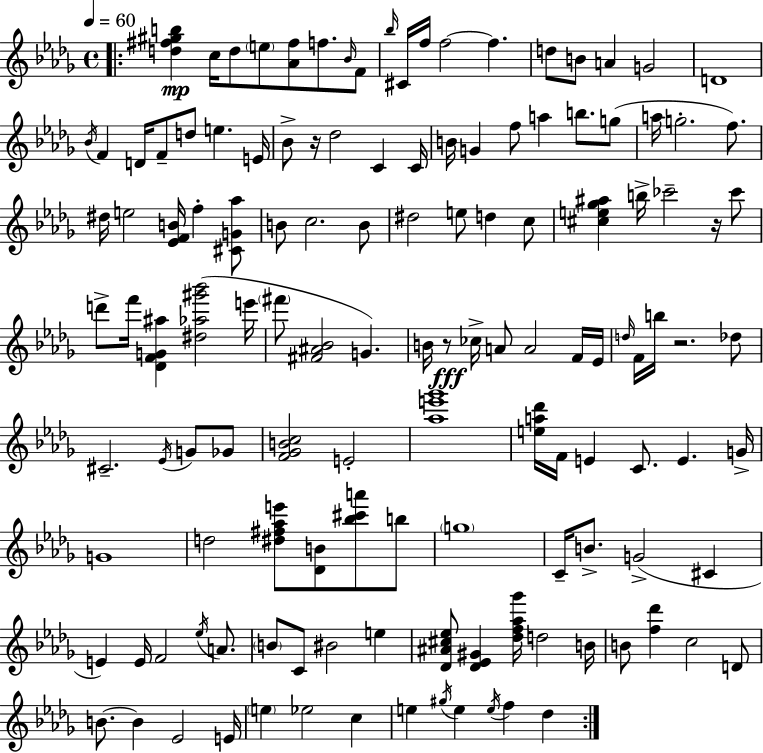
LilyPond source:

{
  \clef treble
  \time 4/4
  \defaultTimeSignature
  \key bes \minor
  \tempo 4 = 60
  \repeat volta 2 { \bar ".|:" <d'' fis'' gis'' b''>4\mp c''16 d''8 \parenthesize e''8 <aes' fis''>8 f''8. \grace { bes'16 } f'8 | \grace { bes''16 } cis'16 f''16 f''2~ f''4. | d''8 b'8 a'4 g'2 | d'1 | \break \acciaccatura { bes'16 } f'4 d'16 f'8-- d''8 e''4. e'16 | bes'8-> r16 des''2 c'4 c'16 | b'16 g'4 f''8 a''4 b''8. g''8( | a''16 g''2.-. f''8.) | \break dis''16 e''2 <ees' f' b'>16 f''4-. <cis' g' aes''>8 | b'8 c''2. b'8 | dis''2 e''8 d''4 c''8 | <cis'' e'' ges'' ais''>4 b''16-> ces'''2-- r16 ces'''8 | \break d'''8-> f'''16 <des' f' g' ais''>4 <dis'' aes'' gis''' bes'''>2( e'''16 | \parenthesize fis'''8 <fis' ais' bes'>2 g'4.) | b'16 r8\fff ces''16-> a'8 a'2 f'16 ees'16 | \grace { d''16 } f'16 b''16 r2. des''8 | \break cis'2.-- \acciaccatura { ees'16 } g'8 ges'8 | <f' ges' b' c''>2 e'2-. | <aes'' e''' ges'''>1 | <e'' a'' des'''>16 f'16 e'4 c'8. e'4. g'16-> | \break g'1 | d''2 <dis'' fis'' aes'' e'''>8 <des' b'>8 <bes'' cis''' a'''>8 b''8 | \parenthesize g''1 | c'16-- b'8.-> g'2->( cis'4 | \break e'4) e'16 f'2 \acciaccatura { ees''16 } a'8. | \parenthesize b'8 c'8 bis'2 e''4 | <des' ais' cis'' ees''>8 <des' ees' gis'>4 <des'' f'' aes'' ges'''>16 d''2 b'16 | b'8 <f'' des'''>4 c''2 d'8 | \break b'8.~ b'4 ees'2 e'16 | \parenthesize e''4 ees''2 c''4 | e''4 \acciaccatura { gis''16 } e''4 \acciaccatura { e''16 } f''4 des''4 | }
}